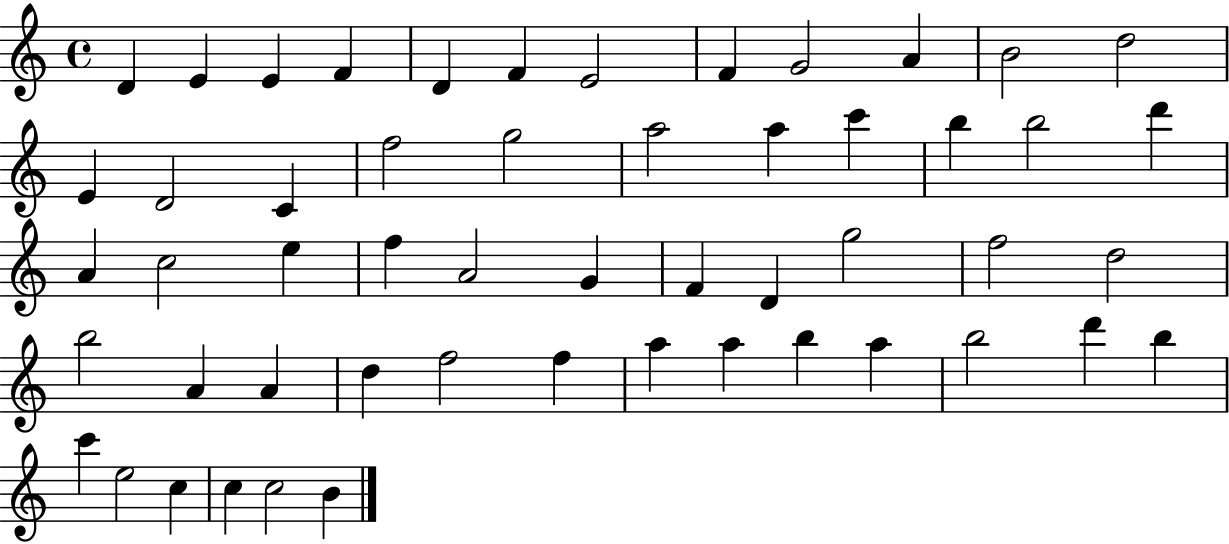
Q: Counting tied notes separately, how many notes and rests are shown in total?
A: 53